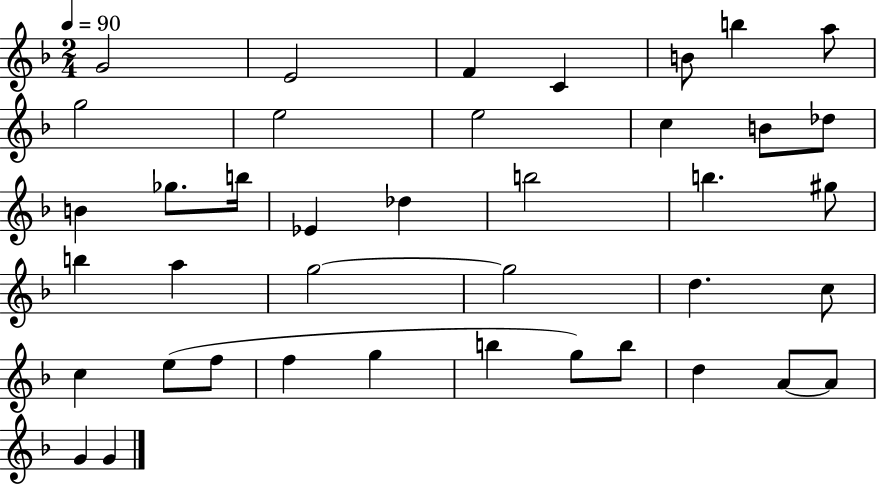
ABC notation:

X:1
T:
M:2/4
L:1/8
Q:1/4=90
K:F
G4 | E4 | F2 C2 | =B =b2 a |
g4 | e4 | e4 | c2 =B _d |
=B2 _g3/2 =b/2 | _E2 _d2 | =b4 | =b3 ^g |
=b2 a2 | g4- | g4 | d3 c |
c2 (e f | f2 g2 | =b2 g) =b | d2 A- A |
G2 G2 |]